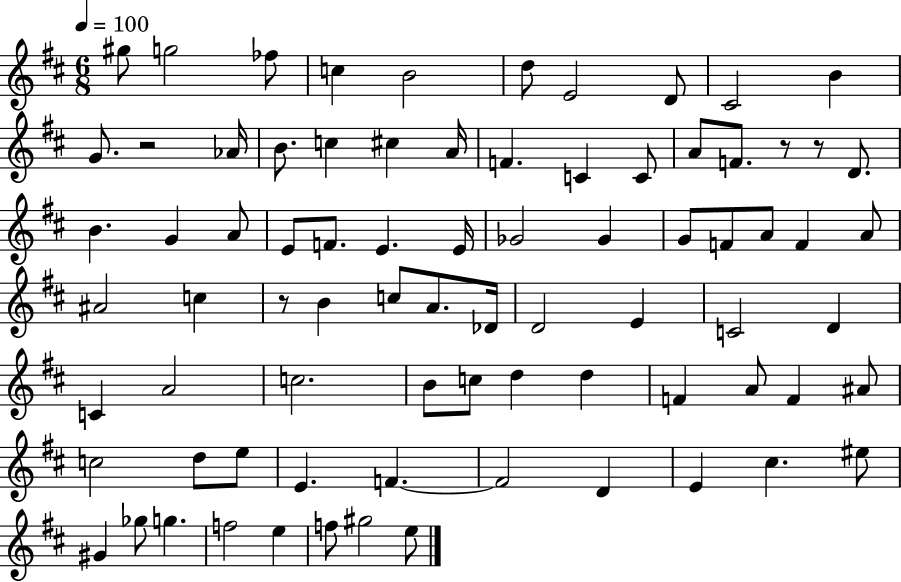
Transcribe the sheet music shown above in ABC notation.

X:1
T:
M:6/8
L:1/8
Q:1/4=100
K:D
^g =g4 _f | =c2 B4 | d E4 D | C4 B2 |
G3/2 z4 _A/2 | B3/2 =c2 ^c2 A/2 | =F3 =C2 =C | A =F3/2 z z D3/2 |
B3 G2 A | E =F3/2 E3 E/2 | _G4 _G2 | G =F A =F2 A |
^A4 =c2 | z B2 =c A3/2 _D/2 | D4 E2 | =C4 D2 |
=C2 A4 | =c6 | B =c d2 d2 | =F2 A =F2 ^A |
=c4 d e | E3 =F3- | =F4 D2 | E2 c3 ^e |
^G2 _g =g3 | =f4 e2 | =f ^g4 e |]